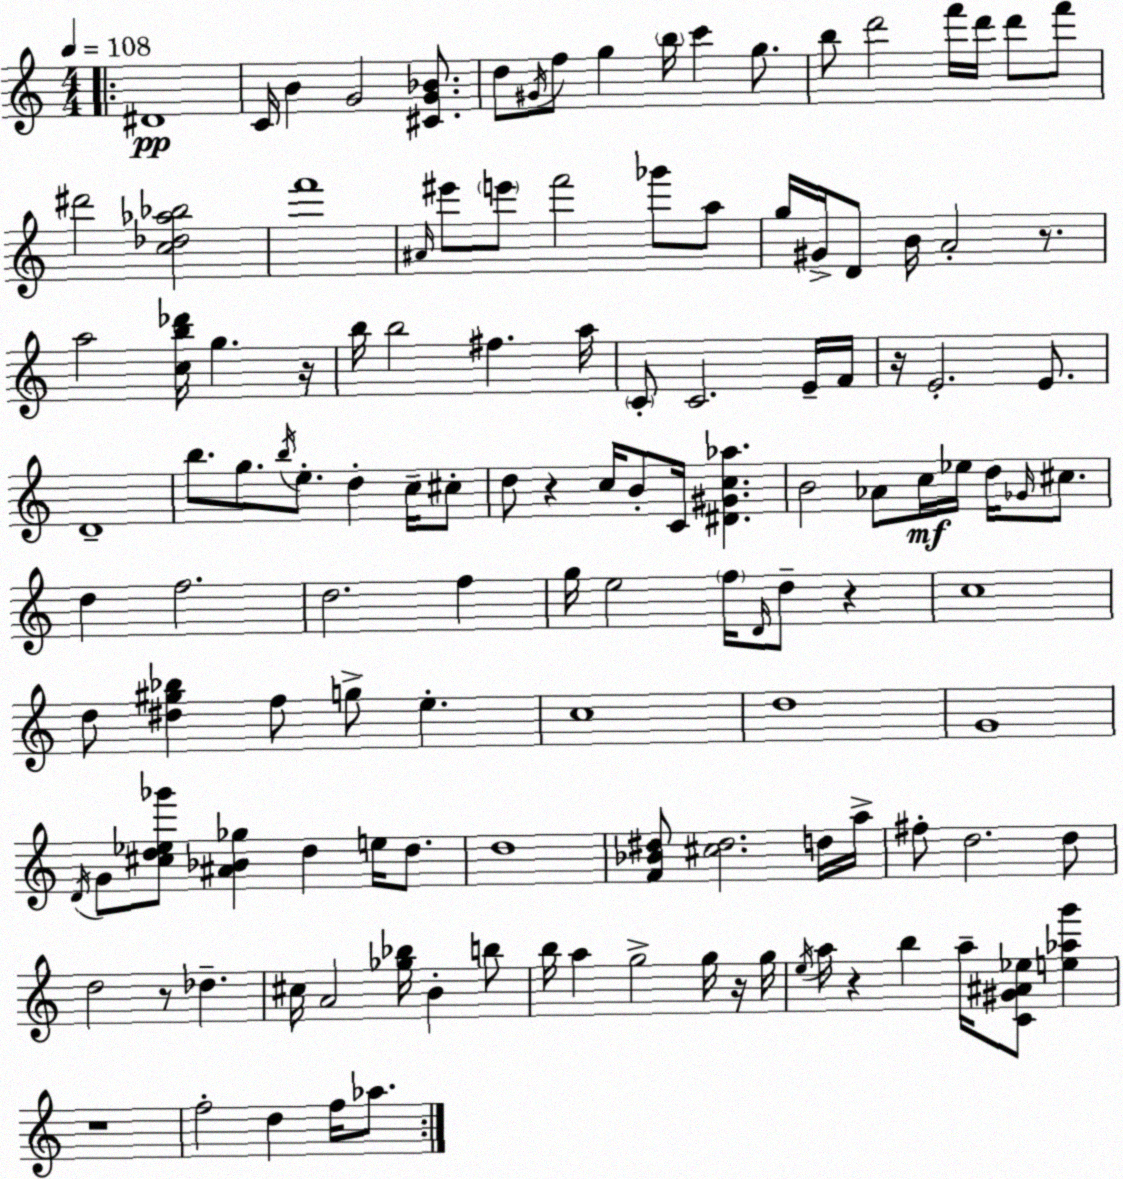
X:1
T:
M:4/4
L:1/8
Q:1/4=108
K:C
|: !pp!^D8 | C/2 B2 G4 [^CG_B]3/2 | d {/^G/2} f =g2 b/2 c'2 =g3/2 | b d'4 f'/2 d'/2 d' f' |
^d'4 [c_d_a_b]4 | f'8 | {^A/2} ^e' =e' f'4 _g' =a | g/2 !accent!^G/2 D B/2 .A4 z3/2 |
a4 [cb_d']/2 g3 z/2 | b/2 b4 ^f3 a/2 | .C C6 !tenuto!E/2 F/2 | z/2 .E6 E3/2 |
!tenuto!D8 | b3/2 g3/2 {/b/2} .e3/2 .d2 !tenuto!c/2 .^c | d z2 c/2 .B C/2 [^D^Gc_a]3 | B4 _A !mf!c/2 _e/2 d/2 {_G/2} ^c3/2 |
d2 f6 | d6 f2 | g/2 e4 f/2 {D/2} !tenuto!d z2 | c8 |
d [^d^g_b]2 f !accent!=g .e3 | c8 | d8 | G8 |
{/D/2} G [^cd_e_g'] [^A_B_g]2 d2 =e/2 d3/2 | d8 | [F_B^d] [^c^d]6 =d/2 !accent!a/2 | .^f d6 d |
d4 z !tenuto!_d3 | ^c/2 A4 [_g_b]/2 .=B2 =b | b/2 a2 !accent!g4 g/2 z/2 g/2 | {/e/2} a/2 z2 b2 !tenuto!a/2 [C^G^A_e] [=e_a=g']2 |
z8 | .f4 d2 f/2 _a3/2 :|